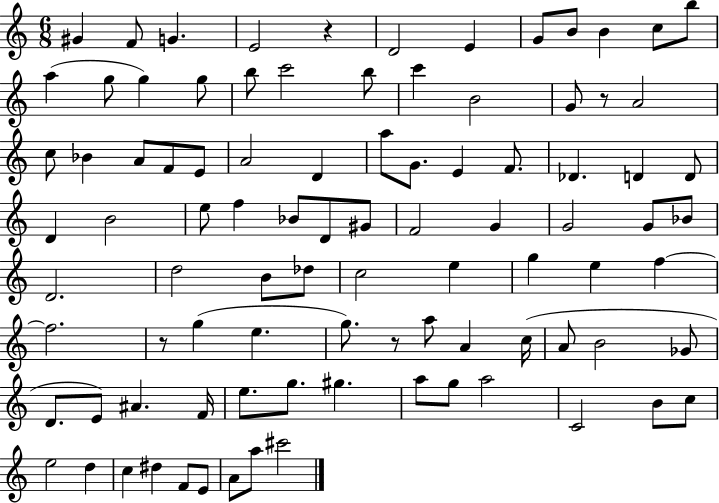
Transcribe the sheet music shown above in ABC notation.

X:1
T:
M:6/8
L:1/8
K:C
^G2 F =G3 | E4 z2 | D4 E2 | G B B2 c b |
(a2 g g2) g | b c'4 b | c'2 B4 | G z A4 |
c _B2 A F E | A4 D2 | a G3/2 E2 F3/2 | _D3 =D2 =D |
D2 B4 | e f2 _B D ^G | F4 G2 | G4 G _B |
D6 | d4 B _d | c4 e2 | g2 e2 f2- |
f6 | z (g2 e3 | g3/2) z a A2 (c/2 | A B4 _G |
D3/2 E) ^A3 F/2 | e3/2 g3/2 ^g3 | a g a4 | C4 B c |
e4 d2 | c2 ^d2 F E | A a ^c'4 |]